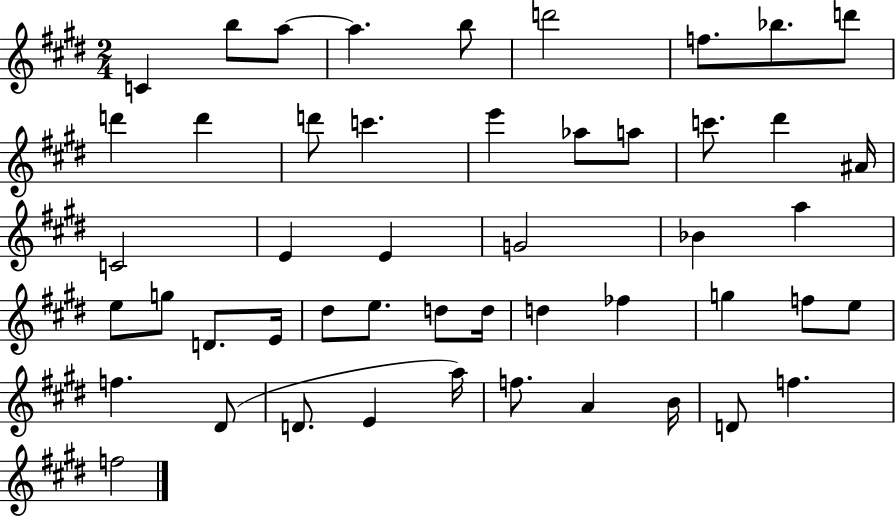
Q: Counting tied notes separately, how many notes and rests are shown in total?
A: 49